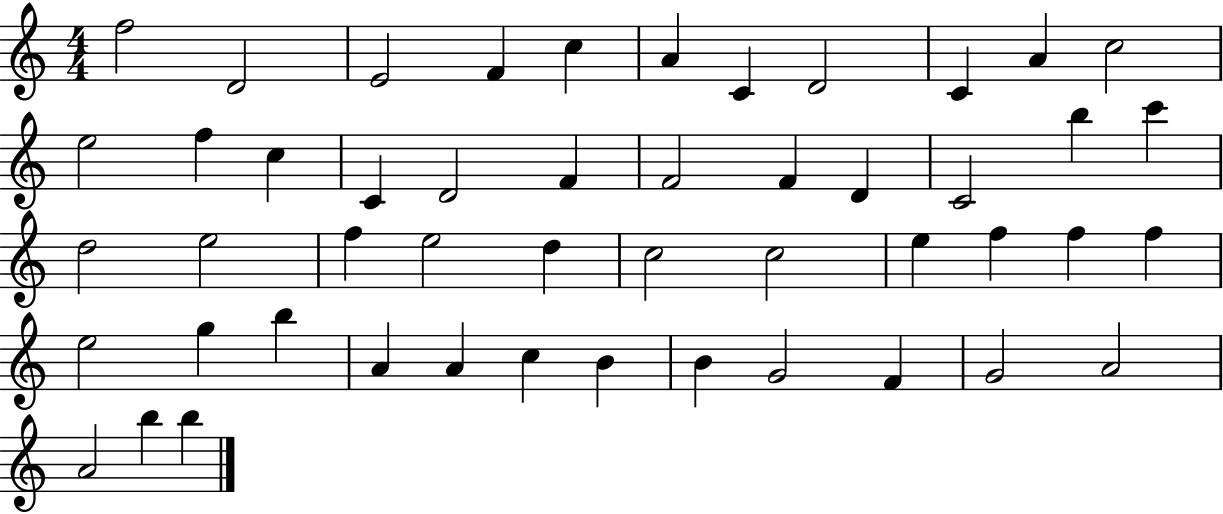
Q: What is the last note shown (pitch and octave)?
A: B5